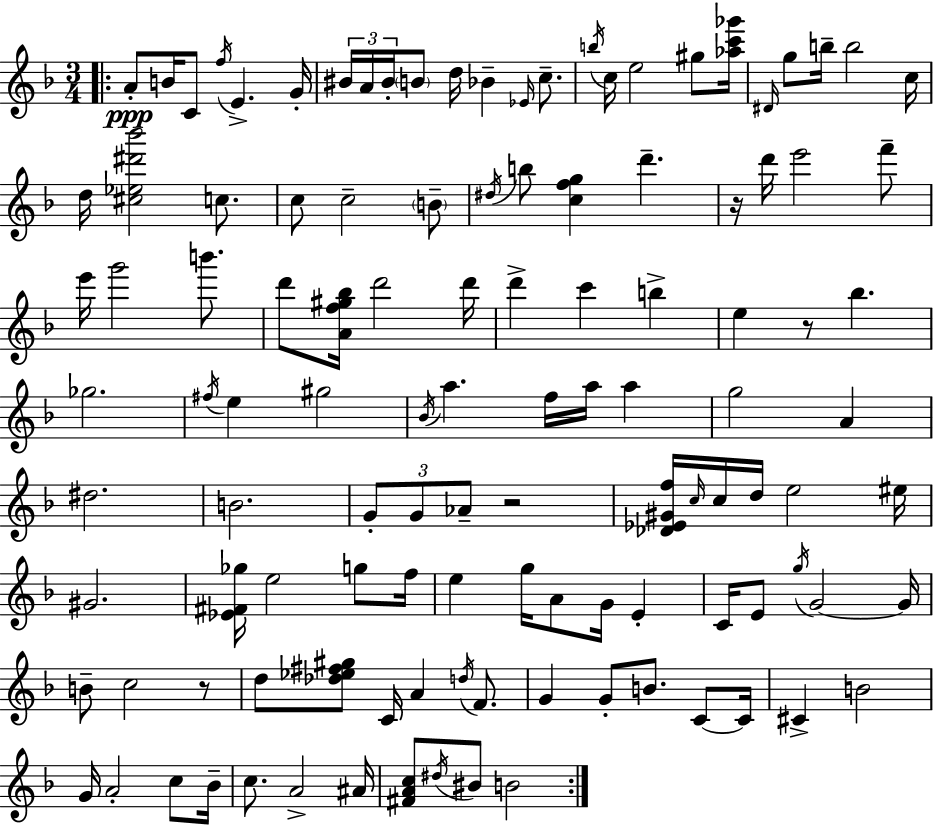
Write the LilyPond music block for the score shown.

{
  \clef treble
  \numericTimeSignature
  \time 3/4
  \key d \minor
  \repeat volta 2 { \bar ".|:" a'8-.\ppp b'16 c'8 \acciaccatura { f''16 } e'4.-> g'16-. | \tuplet 3/2 { bis'16 a'16 bis'16-. } \parenthesize b'8 d''16 bes'4-- \grace { ees'16 } c''8.-- | \acciaccatura { b''16 } c''16 e''2 gis''8 <aes'' c''' ges'''>16 | \grace { dis'16 } g''8 b''16-- b''2 c''16 | \break d''16 <cis'' ees'' dis''' bes'''>2 c''8. | c''8 c''2-- \parenthesize b'8-- | \acciaccatura { dis''16 } b''8 <c'' f'' g''>4 d'''4.-- | r16 d'''16 e'''2 f'''8-- | \break e'''16 g'''2 b'''8. | d'''8 <a' f'' gis'' bes''>16 d'''2 d'''16 | d'''4-> c'''4 b''4-> | e''4 r8 bes''4. | \break ges''2. | \acciaccatura { fis''16 } e''4 gis''2 | \acciaccatura { bes'16 } a''4. f''16 a''16 a''4 | g''2 a'4 | \break dis''2. | b'2. | \tuplet 3/2 { g'8-. g'8 aes'8-- } r2 | <des' ees' gis' f''>16 \grace { c''16 } c''16 d''16 e''2 eis''16 | \break gis'2. | <ees' fis' ges''>16 e''2 g''8 f''16 | e''4 g''16 a'8 g'16 e'4-. | c'16 e'8 \acciaccatura { g''16 } g'2~ g'16 | \break b'8-- c''2 r8 | d''8 <des'' ees'' fis'' gis''>8 c'16 a'4 \acciaccatura { d''16 } f'8. | g'4 g'8-. b'8. c'8~ c'16 | cis'4-> b'2 | \break g'16 a'2-. c''8 bes'16-- | c''8. a'2-> ais'16 | <fis' a' c''>8 \acciaccatura { dis''16 } bis'8 b'2 | }
}